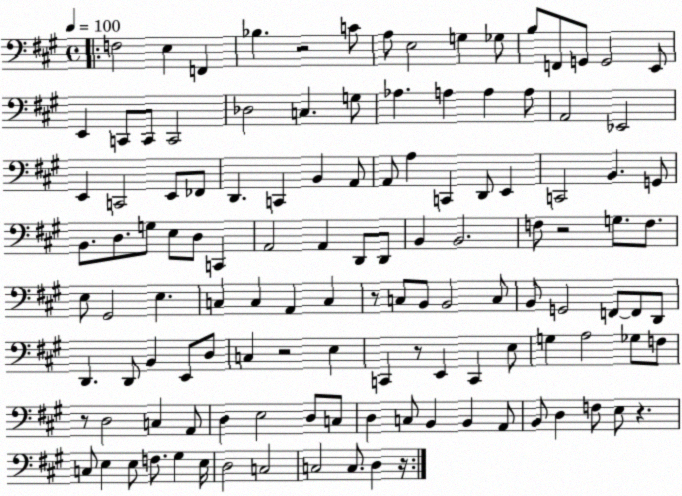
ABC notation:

X:1
T:
M:C
L:1/8
Q:1/4=100
K:A clef=bass
|: =F,4 E,2 =F,,2 | _B,3 z4 =C | A, E,4 =G,2 _G, | B, =F,, =G,, =G,,4 E,, |
E,,2 =C,, =C,, =C,,4 | _D,4 =C,3 =G, | _A,3 =A,2 =A,2 =A, | A,,4 _E,,4 |
E,,2 =C,,4 E,, _F,, | D,,3 =C,,2 B,,2 A,, | A,, A,2 =C,,2 D,, E,,2 | =C,,4 B,,3 =G,, |
B,,3/2 D,3/2 =G, E, D, =C,,2 | A,,4 A,,2 D,, D,, | B,,2 B,,6 | =F, z4 =G,3/2 =F,3/2 |
E, G,,4 E,3 | =C,2 =C,2 A,,2 =C,2 | z =C, B,, B,,4 =C, | B,, =G,,4 =F,,- =F,, D,, |
D,,3 D,, B,,2 E,, D, | =C,2 z4 E,2 | =C,,2 z E,,2 =C,,2 E, | =G,2 A,4 _G, =F, |
z D,4 =C,2 A,, | D,2 E,4 D, =C, | D,2 =C, B,,2 B,,2 A,, | B,, D,2 =F, E, z3 |
=C, E,2 E, =F,3/2 G,2 E,/2 | D,4 =C,4 | =C,4 =C,3/2 D,2 z/2 :|